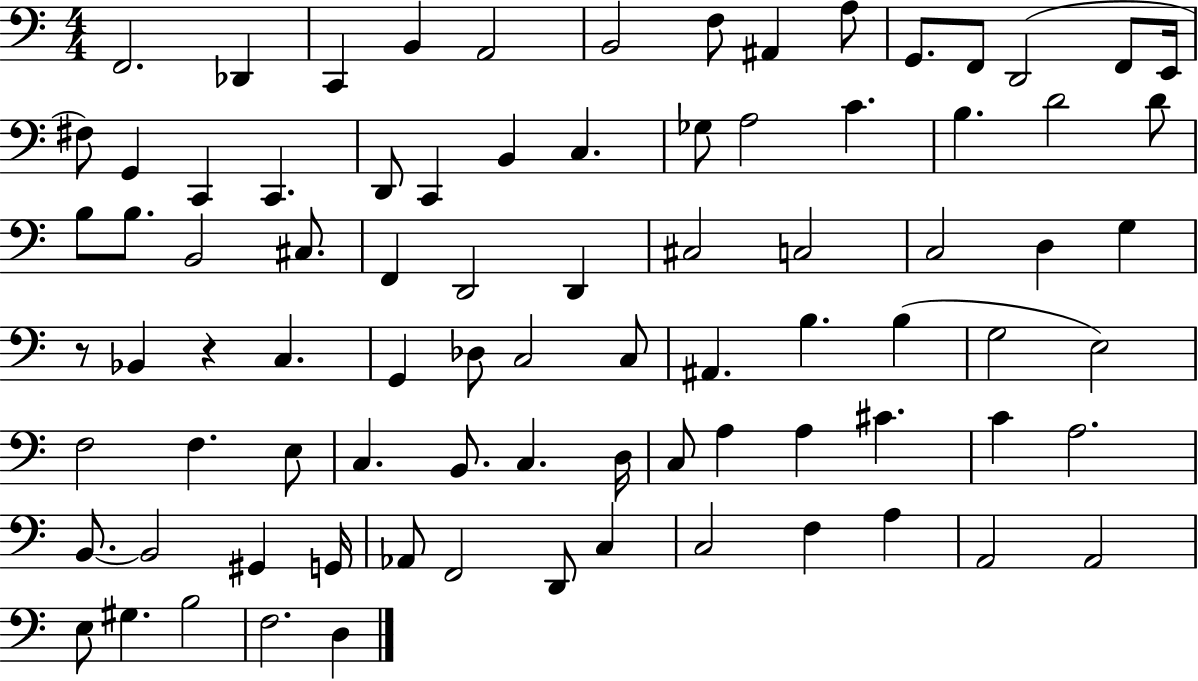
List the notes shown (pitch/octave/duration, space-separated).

F2/h. Db2/q C2/q B2/q A2/h B2/h F3/e A#2/q A3/e G2/e. F2/e D2/h F2/e E2/s F#3/e G2/q C2/q C2/q. D2/e C2/q B2/q C3/q. Gb3/e A3/h C4/q. B3/q. D4/h D4/e B3/e B3/e. B2/h C#3/e. F2/q D2/h D2/q C#3/h C3/h C3/h D3/q G3/q R/e Bb2/q R/q C3/q. G2/q Db3/e C3/h C3/e A#2/q. B3/q. B3/q G3/h E3/h F3/h F3/q. E3/e C3/q. B2/e. C3/q. D3/s C3/e A3/q A3/q C#4/q. C4/q A3/h. B2/e. B2/h G#2/q G2/s Ab2/e F2/h D2/e C3/q C3/h F3/q A3/q A2/h A2/h E3/e G#3/q. B3/h F3/h. D3/q